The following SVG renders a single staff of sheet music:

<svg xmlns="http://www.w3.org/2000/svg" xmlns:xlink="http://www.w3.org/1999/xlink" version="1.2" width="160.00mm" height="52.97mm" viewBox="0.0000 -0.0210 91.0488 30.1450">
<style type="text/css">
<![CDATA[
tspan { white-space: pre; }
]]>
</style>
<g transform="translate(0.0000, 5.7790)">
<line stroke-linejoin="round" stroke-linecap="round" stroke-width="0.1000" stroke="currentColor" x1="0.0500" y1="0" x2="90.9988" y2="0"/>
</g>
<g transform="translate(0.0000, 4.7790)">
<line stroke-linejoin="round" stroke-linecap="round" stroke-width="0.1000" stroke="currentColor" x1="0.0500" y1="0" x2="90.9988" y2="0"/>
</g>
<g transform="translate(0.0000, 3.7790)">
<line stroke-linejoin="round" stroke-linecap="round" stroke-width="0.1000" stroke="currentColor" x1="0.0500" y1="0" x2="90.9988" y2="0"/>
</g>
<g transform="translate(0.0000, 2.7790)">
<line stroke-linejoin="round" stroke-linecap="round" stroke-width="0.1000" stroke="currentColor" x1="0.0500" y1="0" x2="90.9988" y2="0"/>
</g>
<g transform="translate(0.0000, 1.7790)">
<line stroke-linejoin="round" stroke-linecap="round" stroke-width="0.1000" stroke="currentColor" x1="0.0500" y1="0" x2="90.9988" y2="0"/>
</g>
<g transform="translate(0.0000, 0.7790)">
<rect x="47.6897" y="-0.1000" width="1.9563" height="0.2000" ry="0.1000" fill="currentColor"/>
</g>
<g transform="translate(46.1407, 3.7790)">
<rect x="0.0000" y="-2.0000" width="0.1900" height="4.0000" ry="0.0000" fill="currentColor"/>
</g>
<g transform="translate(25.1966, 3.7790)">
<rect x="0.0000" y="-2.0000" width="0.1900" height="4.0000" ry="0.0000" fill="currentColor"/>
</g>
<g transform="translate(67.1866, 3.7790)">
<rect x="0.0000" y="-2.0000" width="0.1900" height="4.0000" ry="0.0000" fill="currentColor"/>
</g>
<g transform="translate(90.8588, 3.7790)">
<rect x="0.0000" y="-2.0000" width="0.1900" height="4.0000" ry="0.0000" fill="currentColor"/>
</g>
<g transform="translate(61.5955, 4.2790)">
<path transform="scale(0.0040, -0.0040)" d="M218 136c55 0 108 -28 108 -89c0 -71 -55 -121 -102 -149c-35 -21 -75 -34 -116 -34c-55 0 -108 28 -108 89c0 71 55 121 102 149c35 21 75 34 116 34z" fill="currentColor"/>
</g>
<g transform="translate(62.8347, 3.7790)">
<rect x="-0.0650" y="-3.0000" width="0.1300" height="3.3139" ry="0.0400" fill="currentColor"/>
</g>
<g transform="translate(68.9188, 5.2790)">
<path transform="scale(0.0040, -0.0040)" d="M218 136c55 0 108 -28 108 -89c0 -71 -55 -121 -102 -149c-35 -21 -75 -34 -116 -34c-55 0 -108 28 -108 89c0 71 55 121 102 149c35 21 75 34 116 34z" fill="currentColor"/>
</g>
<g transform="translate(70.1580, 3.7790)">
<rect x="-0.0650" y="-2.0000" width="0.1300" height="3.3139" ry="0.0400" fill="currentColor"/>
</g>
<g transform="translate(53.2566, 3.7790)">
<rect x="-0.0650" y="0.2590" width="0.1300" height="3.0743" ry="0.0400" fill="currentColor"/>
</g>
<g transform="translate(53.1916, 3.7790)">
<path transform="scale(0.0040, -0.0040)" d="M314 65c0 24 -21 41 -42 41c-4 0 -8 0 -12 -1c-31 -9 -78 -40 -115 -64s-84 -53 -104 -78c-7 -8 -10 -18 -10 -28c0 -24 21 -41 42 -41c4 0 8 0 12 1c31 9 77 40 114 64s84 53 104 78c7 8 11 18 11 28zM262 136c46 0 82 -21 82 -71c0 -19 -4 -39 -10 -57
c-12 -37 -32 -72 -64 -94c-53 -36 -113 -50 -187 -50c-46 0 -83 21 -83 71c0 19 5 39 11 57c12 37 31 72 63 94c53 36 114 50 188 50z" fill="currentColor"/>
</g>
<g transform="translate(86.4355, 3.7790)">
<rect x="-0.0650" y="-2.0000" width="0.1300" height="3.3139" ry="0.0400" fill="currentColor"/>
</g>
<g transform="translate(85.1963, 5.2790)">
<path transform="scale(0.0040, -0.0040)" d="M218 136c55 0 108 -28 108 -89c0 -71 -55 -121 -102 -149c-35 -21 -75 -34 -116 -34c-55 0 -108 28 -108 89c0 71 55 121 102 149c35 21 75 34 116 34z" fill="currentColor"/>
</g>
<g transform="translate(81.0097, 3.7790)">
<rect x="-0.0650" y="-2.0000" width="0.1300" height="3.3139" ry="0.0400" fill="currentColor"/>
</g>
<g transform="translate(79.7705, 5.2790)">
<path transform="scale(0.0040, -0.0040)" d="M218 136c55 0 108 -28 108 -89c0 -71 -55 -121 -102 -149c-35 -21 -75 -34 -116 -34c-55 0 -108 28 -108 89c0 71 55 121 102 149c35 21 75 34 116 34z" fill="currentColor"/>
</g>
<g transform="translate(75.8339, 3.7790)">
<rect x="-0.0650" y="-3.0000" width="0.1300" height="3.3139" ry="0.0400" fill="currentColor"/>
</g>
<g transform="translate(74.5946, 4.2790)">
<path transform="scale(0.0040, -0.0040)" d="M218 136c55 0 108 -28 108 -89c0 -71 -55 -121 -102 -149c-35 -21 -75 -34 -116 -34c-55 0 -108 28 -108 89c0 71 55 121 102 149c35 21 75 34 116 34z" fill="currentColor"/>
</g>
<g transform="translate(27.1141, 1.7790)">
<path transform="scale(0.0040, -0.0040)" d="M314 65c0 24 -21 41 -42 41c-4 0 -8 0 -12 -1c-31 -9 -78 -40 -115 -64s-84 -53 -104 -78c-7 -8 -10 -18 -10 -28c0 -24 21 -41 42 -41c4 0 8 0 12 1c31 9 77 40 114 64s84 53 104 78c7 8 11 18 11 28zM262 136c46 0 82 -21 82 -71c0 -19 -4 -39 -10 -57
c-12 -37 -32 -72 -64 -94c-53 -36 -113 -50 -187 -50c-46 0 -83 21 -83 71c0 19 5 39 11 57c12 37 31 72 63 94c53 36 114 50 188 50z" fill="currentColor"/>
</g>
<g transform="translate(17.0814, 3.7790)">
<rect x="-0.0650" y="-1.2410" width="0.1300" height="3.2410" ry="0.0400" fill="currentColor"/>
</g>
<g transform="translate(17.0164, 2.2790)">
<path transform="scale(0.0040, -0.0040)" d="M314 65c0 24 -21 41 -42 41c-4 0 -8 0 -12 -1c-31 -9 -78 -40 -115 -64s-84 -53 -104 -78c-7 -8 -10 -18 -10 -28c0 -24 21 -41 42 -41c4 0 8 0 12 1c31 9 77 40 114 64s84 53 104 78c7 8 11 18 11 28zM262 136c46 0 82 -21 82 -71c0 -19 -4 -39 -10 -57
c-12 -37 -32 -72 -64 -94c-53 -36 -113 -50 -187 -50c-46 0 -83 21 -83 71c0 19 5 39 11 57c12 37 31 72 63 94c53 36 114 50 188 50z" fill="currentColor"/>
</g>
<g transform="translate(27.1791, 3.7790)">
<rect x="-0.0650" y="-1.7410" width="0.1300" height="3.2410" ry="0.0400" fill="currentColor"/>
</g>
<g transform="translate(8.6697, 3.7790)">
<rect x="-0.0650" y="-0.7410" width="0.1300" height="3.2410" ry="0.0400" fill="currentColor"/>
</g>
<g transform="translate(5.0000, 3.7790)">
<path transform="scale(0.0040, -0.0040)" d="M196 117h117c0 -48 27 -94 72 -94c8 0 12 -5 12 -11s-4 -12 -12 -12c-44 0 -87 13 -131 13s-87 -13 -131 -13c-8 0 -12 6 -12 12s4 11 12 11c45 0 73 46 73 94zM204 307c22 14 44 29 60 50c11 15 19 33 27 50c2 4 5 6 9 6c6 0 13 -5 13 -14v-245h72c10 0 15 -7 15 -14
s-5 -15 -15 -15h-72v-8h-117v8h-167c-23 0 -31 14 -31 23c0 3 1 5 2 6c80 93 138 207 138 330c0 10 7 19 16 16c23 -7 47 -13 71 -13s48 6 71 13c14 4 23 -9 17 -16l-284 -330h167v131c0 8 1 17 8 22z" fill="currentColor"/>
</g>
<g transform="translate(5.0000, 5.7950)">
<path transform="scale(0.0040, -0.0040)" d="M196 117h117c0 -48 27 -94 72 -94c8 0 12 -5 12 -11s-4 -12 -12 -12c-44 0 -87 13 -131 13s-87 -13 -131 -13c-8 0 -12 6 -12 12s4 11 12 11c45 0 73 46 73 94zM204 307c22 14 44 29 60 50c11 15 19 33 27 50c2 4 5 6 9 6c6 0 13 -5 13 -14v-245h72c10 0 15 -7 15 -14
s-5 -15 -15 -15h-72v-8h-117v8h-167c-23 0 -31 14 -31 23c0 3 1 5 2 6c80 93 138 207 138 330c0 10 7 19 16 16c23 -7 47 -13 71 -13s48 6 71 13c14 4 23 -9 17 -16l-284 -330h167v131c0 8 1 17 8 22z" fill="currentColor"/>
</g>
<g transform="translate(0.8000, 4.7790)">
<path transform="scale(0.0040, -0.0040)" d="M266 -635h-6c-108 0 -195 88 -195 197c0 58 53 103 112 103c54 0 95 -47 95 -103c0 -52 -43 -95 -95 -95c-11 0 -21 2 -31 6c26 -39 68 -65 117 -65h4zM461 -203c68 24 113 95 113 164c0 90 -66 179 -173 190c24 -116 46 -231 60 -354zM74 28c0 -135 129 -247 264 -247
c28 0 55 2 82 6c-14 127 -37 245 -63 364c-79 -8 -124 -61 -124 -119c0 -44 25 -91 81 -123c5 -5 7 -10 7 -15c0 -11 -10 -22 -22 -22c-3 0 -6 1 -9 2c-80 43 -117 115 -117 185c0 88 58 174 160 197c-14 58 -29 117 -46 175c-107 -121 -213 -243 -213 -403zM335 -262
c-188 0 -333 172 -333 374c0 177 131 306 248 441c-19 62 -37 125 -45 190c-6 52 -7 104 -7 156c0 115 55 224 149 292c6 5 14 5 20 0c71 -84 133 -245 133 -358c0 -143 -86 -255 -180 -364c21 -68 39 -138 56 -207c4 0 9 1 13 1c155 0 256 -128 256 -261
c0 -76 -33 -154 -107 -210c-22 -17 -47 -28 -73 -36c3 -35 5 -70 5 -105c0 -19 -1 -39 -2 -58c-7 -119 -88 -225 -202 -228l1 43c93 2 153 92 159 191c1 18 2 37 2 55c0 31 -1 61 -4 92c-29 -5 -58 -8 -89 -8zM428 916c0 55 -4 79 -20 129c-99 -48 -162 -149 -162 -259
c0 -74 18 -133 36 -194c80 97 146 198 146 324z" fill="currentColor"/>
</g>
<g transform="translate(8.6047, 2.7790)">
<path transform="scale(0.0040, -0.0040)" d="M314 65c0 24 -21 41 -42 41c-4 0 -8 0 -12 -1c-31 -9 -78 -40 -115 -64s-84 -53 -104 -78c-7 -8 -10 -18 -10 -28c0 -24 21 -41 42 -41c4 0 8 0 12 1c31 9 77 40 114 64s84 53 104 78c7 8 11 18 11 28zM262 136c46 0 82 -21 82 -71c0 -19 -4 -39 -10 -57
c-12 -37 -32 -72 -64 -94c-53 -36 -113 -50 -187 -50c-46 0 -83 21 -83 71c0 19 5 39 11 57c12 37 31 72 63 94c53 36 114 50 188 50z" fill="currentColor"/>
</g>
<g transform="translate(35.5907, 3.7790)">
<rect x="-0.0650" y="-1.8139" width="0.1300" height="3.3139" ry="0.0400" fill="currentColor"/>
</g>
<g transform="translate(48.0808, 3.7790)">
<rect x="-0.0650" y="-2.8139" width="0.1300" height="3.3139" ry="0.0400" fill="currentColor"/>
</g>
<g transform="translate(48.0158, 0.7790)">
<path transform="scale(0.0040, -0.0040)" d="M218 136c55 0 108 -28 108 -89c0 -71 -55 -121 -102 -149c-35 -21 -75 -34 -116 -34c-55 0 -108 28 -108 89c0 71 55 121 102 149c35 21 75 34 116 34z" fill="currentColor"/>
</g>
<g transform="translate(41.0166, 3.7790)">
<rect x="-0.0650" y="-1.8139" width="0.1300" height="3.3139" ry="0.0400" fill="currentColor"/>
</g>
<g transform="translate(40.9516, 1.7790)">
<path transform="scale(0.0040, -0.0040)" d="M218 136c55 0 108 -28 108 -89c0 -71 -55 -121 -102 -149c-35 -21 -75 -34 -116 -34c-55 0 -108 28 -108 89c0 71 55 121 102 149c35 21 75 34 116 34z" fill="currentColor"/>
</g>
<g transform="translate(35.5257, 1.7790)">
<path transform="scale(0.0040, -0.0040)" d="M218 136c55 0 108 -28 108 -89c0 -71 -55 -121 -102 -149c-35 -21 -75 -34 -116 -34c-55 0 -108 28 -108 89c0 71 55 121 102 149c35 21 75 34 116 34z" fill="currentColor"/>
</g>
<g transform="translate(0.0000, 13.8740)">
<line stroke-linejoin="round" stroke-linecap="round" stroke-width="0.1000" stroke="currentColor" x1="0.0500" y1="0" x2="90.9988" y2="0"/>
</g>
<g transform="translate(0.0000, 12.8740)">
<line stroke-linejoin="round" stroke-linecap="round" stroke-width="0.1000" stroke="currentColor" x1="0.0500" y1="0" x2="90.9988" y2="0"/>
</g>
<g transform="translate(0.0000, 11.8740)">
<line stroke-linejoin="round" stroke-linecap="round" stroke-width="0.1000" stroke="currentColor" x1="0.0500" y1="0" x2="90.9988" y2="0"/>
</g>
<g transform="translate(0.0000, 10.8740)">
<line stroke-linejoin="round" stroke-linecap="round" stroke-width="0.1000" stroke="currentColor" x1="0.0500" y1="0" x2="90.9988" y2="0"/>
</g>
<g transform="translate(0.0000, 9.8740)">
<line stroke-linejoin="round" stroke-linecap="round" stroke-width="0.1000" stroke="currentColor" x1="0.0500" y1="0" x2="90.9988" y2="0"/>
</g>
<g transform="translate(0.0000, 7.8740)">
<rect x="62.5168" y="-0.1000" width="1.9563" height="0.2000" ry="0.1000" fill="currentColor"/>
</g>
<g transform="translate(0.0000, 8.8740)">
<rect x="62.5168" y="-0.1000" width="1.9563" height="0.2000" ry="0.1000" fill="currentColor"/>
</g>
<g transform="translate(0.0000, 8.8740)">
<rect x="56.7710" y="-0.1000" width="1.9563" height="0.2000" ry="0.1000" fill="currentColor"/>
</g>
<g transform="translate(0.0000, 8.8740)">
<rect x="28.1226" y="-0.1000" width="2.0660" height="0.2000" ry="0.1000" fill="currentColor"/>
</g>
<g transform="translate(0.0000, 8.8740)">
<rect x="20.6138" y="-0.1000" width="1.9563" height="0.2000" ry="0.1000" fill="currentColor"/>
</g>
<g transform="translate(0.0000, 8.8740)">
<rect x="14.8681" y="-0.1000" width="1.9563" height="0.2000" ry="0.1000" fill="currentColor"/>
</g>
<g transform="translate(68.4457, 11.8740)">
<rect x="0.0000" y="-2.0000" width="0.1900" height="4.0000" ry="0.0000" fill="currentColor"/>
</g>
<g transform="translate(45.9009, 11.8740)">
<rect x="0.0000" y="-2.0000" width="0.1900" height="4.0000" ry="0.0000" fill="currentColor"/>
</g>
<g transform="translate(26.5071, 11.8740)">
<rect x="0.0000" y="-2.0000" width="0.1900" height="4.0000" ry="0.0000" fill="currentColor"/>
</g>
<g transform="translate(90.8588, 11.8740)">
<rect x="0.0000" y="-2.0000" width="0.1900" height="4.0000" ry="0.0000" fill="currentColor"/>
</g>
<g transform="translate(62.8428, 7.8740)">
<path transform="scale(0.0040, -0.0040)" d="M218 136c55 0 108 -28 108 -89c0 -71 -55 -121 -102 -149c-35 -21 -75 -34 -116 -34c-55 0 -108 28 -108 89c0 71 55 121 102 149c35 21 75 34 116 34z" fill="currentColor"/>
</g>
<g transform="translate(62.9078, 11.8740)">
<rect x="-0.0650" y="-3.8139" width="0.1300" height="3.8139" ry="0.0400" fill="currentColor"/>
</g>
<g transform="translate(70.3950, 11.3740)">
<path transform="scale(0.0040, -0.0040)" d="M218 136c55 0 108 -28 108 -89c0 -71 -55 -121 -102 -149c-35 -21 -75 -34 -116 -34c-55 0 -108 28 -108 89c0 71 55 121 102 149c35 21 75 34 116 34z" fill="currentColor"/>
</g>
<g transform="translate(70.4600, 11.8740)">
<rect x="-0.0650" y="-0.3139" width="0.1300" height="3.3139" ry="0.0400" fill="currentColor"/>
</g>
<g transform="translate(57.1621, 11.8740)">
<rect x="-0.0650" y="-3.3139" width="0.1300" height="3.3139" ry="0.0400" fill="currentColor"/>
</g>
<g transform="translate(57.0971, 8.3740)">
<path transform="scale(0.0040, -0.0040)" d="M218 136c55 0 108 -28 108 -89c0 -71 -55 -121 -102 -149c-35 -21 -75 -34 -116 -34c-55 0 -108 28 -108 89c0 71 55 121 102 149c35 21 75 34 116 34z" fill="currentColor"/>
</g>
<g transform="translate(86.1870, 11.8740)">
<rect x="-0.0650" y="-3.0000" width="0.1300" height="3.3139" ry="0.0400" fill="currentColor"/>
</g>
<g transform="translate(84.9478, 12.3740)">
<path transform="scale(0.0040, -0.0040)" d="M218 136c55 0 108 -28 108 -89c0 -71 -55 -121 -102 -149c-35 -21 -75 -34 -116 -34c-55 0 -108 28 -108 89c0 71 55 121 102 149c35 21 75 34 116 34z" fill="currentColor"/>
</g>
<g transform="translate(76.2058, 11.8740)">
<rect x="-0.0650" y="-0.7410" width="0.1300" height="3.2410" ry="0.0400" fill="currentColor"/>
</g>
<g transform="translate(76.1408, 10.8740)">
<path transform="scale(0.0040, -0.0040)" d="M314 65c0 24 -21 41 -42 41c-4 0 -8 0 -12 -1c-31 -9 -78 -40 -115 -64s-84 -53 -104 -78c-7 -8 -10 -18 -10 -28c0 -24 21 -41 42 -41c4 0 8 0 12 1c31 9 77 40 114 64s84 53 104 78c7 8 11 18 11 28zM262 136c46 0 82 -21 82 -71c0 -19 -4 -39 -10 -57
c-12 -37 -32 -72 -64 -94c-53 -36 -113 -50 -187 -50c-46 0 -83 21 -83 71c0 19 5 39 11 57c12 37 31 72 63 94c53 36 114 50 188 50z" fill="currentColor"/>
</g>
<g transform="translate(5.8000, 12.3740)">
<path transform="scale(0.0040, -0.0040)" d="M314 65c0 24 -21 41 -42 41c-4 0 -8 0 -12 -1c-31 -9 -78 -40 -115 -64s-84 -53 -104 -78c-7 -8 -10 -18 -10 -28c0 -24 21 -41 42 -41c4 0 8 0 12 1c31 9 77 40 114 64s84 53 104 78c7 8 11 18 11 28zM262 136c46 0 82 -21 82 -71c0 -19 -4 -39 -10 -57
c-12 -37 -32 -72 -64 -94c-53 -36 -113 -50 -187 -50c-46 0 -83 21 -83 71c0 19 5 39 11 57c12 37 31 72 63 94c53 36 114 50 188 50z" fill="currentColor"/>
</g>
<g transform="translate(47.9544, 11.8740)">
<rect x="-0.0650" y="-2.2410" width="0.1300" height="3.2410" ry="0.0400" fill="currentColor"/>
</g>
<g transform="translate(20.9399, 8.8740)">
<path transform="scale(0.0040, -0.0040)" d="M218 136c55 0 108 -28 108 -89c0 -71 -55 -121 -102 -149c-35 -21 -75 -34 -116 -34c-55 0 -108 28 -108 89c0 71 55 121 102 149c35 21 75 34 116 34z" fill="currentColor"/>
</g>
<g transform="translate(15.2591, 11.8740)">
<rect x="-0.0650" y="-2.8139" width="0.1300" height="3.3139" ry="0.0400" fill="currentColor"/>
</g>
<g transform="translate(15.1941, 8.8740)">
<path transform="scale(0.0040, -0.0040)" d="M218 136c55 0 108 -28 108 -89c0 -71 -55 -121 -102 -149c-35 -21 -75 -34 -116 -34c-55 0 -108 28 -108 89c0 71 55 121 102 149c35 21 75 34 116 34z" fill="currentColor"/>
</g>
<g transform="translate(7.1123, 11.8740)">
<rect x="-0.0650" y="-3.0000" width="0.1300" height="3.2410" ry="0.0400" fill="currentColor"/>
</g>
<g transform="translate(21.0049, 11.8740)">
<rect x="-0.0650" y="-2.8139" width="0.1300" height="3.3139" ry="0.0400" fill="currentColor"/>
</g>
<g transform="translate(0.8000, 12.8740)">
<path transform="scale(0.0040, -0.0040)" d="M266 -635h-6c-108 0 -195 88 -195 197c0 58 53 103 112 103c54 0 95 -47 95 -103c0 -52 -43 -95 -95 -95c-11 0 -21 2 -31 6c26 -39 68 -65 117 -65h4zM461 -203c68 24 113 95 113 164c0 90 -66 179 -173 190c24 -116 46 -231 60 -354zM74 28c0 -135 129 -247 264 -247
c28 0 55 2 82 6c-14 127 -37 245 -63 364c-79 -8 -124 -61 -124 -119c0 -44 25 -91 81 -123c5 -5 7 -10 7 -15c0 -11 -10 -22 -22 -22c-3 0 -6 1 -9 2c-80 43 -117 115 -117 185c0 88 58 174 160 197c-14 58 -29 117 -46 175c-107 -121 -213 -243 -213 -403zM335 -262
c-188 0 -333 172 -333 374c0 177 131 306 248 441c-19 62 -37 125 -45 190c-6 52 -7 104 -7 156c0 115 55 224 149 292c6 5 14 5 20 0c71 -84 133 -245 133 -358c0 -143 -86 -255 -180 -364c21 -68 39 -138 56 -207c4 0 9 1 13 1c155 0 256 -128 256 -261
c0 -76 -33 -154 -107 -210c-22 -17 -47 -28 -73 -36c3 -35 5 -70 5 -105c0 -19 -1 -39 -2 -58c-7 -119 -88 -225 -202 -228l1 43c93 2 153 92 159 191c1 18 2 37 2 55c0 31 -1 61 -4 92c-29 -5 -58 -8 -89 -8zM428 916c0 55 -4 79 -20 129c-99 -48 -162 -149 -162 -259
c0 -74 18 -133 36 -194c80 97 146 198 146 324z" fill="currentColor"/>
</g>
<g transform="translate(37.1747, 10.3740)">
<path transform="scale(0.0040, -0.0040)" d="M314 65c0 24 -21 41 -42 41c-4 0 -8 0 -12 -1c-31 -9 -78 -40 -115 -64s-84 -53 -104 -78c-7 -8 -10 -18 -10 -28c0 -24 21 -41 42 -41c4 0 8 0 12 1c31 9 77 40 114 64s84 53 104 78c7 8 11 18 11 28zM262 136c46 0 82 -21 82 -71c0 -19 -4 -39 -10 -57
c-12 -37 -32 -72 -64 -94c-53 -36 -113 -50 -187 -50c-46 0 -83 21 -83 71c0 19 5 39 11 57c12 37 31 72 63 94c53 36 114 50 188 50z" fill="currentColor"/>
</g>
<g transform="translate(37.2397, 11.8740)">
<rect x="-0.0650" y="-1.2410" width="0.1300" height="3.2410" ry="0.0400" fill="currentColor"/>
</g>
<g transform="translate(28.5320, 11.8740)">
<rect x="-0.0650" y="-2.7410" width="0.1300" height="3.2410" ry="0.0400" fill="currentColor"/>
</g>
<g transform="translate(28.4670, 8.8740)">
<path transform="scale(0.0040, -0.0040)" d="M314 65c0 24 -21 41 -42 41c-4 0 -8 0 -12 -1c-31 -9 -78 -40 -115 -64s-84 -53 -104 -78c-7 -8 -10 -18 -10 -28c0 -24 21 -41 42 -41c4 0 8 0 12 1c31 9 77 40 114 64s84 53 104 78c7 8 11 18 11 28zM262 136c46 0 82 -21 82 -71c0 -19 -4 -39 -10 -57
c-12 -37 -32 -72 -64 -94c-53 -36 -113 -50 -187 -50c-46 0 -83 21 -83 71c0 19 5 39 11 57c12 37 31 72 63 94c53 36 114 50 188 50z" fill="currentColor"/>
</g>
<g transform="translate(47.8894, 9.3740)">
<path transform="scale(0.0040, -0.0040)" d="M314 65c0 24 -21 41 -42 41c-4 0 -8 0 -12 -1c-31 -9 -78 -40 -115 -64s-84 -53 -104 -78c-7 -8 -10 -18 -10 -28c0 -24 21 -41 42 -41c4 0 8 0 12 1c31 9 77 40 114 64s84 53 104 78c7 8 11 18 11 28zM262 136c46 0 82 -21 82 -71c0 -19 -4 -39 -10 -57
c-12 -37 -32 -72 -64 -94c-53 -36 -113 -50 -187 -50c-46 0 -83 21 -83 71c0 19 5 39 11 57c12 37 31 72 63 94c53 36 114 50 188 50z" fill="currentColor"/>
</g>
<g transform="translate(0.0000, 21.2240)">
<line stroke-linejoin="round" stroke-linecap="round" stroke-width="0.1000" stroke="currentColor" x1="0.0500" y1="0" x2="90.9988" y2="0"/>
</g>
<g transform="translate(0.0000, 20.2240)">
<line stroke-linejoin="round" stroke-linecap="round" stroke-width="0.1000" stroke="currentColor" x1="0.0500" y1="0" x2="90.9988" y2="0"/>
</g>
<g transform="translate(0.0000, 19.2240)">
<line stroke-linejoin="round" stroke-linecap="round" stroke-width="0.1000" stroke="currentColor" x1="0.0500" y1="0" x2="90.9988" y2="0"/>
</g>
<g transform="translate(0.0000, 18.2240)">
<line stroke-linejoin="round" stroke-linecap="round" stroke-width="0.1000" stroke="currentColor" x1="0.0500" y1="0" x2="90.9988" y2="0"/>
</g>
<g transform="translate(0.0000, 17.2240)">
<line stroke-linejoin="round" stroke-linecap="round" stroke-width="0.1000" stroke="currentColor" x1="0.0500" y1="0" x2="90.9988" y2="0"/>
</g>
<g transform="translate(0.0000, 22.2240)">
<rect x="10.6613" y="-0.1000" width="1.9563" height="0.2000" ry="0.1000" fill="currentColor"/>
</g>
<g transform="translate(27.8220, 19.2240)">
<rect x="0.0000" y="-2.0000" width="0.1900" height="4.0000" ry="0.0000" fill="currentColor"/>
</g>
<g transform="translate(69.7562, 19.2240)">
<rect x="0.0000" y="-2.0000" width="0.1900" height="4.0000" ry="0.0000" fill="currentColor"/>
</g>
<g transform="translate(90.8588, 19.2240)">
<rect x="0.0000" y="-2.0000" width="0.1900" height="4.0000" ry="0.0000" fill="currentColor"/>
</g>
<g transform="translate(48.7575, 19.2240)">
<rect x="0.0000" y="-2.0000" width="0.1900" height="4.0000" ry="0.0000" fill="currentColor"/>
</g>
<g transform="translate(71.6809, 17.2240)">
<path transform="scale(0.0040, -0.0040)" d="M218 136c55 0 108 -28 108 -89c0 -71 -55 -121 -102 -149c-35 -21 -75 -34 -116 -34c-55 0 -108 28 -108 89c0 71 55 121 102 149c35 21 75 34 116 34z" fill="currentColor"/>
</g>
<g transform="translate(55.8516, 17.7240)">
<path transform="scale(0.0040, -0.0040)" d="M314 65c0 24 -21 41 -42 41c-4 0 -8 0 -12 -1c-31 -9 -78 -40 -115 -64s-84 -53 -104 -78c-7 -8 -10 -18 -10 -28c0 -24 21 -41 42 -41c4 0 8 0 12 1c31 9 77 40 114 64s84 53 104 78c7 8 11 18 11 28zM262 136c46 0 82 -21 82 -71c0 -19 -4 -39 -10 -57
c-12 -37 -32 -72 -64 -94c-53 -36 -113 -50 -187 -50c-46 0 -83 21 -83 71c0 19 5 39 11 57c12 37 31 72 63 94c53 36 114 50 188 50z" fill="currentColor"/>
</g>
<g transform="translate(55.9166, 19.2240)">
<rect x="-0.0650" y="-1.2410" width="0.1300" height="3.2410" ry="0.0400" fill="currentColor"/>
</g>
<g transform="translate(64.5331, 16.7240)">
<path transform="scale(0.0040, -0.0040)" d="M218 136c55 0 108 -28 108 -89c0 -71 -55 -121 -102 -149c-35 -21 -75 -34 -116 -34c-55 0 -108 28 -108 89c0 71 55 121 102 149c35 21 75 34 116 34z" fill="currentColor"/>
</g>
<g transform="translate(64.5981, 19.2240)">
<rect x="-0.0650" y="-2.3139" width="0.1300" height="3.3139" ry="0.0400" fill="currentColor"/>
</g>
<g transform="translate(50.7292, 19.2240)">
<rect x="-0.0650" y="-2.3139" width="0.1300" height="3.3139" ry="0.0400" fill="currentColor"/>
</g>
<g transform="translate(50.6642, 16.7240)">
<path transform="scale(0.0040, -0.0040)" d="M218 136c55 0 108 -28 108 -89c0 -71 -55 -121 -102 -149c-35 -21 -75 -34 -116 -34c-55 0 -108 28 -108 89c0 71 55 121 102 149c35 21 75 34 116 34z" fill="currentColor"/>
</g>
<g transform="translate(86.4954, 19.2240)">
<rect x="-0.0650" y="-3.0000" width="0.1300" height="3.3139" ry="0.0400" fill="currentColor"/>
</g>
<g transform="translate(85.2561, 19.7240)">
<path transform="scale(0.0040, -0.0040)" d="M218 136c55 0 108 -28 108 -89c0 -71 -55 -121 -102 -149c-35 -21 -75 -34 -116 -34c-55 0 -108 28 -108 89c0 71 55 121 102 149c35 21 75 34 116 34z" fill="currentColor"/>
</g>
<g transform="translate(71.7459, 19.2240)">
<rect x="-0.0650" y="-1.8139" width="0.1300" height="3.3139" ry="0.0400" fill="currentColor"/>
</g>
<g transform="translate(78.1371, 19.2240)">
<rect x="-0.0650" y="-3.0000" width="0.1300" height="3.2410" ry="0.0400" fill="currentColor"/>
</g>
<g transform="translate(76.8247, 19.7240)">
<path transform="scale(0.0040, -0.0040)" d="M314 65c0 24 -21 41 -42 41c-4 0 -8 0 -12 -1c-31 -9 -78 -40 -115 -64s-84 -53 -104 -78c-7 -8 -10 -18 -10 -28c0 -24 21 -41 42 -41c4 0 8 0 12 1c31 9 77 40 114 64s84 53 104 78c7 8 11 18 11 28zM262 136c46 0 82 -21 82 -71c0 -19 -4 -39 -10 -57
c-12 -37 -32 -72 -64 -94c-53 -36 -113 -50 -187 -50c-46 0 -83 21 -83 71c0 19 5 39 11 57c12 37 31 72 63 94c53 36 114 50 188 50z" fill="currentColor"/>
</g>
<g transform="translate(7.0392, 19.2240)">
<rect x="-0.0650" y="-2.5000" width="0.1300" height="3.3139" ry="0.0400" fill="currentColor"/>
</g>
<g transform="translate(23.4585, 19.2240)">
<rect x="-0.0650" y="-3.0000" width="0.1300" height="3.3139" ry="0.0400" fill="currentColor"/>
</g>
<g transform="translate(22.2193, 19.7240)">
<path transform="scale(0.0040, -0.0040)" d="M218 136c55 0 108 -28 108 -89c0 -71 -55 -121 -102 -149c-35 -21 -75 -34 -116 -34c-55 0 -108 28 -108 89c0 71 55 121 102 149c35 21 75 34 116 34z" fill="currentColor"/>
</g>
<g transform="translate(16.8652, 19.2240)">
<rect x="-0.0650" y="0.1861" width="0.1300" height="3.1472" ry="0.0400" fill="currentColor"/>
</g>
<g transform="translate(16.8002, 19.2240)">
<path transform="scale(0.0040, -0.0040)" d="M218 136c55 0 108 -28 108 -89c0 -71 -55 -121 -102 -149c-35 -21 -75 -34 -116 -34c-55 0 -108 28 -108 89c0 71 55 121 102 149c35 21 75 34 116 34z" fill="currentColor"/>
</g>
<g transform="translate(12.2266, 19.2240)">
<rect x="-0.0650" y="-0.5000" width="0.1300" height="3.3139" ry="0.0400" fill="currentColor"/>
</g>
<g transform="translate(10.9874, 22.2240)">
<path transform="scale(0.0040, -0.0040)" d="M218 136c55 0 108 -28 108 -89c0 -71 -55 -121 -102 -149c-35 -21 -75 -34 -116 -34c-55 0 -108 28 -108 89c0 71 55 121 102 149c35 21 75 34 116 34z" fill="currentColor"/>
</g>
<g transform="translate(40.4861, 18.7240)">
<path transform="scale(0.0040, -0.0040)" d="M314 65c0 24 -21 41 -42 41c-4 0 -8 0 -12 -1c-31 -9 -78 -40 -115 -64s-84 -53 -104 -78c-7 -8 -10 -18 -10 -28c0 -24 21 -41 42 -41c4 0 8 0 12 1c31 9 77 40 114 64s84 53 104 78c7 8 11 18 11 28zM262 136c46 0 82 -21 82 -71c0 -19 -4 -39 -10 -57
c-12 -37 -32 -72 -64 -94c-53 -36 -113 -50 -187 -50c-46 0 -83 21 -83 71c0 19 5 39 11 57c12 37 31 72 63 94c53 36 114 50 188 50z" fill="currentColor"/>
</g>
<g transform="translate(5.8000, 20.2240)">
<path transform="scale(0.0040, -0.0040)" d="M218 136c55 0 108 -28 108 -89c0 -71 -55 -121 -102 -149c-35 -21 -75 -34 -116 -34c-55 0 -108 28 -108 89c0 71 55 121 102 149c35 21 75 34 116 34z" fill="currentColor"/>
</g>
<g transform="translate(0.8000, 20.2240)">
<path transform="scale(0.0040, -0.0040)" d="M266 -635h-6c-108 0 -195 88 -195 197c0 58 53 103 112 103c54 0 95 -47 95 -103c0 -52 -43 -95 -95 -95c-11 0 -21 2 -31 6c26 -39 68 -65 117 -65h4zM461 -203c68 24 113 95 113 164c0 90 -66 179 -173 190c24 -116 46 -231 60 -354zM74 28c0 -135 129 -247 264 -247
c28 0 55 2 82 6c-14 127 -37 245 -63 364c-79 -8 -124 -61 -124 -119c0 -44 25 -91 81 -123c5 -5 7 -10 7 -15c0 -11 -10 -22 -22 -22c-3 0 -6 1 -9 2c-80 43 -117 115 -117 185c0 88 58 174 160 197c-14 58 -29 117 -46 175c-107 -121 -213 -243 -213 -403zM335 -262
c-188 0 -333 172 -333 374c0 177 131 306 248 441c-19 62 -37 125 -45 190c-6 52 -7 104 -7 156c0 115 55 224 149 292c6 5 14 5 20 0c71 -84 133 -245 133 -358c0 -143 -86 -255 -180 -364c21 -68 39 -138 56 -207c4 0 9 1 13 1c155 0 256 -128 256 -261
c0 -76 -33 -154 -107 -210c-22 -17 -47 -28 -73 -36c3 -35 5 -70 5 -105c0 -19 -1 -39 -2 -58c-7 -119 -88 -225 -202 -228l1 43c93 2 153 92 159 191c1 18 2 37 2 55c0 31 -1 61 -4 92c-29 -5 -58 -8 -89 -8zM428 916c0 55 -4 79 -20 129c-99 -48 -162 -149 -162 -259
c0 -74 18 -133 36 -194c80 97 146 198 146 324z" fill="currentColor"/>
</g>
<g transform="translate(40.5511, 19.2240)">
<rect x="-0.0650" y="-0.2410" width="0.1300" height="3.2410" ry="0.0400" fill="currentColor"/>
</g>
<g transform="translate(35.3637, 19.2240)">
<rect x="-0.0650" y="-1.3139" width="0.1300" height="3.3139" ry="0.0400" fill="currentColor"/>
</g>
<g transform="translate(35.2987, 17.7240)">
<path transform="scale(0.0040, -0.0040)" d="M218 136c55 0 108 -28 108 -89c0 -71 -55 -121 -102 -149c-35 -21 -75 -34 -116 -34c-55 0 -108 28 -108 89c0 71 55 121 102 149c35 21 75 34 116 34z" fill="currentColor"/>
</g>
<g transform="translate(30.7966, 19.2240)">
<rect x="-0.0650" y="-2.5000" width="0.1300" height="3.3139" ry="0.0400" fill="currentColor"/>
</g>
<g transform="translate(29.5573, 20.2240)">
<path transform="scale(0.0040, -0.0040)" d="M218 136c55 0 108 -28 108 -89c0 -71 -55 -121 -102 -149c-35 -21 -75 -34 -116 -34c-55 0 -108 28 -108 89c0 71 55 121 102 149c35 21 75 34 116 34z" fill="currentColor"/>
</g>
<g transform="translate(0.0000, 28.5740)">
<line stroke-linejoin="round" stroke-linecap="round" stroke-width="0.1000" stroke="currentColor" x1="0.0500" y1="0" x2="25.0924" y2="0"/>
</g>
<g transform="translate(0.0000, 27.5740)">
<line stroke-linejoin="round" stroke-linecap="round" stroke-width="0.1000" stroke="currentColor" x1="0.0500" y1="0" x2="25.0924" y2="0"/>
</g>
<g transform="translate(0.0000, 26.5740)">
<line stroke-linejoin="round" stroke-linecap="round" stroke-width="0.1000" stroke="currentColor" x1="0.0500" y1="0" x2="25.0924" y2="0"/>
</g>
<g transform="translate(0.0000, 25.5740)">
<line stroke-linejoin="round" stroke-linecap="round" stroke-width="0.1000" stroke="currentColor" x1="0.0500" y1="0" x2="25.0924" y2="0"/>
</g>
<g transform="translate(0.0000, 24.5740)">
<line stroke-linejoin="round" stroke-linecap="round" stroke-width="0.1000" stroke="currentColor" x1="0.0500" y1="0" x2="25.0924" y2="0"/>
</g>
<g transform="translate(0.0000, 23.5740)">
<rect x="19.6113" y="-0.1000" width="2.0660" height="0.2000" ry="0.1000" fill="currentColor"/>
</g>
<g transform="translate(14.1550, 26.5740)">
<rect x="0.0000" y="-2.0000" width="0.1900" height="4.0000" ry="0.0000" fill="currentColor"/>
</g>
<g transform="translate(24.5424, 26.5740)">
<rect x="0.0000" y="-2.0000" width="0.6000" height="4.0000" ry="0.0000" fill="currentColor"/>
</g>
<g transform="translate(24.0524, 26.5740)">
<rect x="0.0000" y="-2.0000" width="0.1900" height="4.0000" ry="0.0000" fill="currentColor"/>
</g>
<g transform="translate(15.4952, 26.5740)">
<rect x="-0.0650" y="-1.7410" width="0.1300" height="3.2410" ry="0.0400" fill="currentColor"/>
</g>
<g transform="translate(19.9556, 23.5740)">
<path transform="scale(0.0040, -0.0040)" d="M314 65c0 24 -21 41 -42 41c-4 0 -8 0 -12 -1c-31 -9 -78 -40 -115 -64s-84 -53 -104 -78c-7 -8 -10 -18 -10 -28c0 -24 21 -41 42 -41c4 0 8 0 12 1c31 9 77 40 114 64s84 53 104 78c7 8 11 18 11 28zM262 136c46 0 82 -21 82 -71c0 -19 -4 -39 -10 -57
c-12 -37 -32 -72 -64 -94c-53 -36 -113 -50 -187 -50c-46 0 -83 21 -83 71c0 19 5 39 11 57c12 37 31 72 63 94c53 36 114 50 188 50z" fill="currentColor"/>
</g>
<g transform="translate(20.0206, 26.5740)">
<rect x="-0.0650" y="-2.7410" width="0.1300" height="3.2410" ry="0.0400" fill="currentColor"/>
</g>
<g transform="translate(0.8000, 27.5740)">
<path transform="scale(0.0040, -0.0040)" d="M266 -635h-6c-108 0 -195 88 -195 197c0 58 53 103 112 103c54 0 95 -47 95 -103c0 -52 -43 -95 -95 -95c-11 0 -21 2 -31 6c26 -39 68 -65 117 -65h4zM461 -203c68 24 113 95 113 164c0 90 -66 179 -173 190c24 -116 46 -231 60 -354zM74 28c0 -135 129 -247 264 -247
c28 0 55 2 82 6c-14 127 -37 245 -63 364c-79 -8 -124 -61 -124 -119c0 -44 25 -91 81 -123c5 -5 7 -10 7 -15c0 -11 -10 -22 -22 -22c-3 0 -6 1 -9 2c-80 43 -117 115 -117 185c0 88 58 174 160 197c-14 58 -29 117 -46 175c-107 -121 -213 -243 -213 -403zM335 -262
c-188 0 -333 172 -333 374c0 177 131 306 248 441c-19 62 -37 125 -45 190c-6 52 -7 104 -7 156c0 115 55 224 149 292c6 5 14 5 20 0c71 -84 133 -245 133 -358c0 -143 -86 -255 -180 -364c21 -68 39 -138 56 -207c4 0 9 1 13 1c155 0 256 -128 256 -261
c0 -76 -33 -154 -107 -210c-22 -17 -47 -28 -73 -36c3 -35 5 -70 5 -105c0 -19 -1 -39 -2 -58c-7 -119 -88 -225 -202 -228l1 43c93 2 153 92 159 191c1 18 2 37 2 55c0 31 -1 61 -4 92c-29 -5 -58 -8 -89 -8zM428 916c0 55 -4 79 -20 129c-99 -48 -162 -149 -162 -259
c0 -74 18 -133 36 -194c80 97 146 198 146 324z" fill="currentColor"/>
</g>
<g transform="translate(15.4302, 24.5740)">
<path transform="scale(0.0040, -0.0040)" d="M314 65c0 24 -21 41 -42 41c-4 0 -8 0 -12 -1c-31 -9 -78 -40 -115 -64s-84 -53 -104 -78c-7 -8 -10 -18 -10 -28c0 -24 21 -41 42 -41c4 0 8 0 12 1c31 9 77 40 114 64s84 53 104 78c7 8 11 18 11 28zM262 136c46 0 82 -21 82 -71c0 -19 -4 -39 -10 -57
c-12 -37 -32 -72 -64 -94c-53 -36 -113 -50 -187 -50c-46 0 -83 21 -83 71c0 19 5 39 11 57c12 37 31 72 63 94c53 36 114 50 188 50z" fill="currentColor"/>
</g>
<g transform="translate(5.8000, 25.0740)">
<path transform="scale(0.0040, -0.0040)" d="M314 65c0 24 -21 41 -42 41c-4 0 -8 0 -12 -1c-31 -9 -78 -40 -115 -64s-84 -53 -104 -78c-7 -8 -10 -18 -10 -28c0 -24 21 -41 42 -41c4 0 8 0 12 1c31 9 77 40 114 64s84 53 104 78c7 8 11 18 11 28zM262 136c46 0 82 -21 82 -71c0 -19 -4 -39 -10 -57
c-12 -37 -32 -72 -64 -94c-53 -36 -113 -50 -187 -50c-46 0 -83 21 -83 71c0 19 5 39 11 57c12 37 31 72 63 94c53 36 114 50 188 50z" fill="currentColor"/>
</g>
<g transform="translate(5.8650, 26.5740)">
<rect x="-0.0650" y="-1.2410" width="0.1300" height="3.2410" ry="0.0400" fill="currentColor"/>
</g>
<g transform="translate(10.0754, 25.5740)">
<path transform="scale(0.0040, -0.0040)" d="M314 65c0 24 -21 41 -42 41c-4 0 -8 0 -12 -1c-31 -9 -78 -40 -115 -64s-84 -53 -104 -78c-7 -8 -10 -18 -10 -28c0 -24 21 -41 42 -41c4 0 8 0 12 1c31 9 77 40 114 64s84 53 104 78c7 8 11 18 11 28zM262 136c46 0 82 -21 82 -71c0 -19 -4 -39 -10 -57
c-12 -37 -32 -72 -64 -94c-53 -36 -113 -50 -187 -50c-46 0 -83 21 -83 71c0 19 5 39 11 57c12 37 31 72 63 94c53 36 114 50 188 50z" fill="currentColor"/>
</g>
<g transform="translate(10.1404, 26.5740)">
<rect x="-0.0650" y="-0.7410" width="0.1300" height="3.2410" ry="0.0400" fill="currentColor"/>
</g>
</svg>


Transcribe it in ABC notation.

X:1
T:
M:4/4
L:1/8
K:C
d4 e4 | f4 f2 f2 | a2 B4 A2 | F2 A2 F2 F2 |
A4 a2 a2 | a4 e4 | g4 b2 c'2 | c2 d4 A2 |
G2 C2 B2 A2 | G2 e2 c4 | g2 e4 g2 | f2 A4 A2 |
e4 d4 | f4 a4 |]